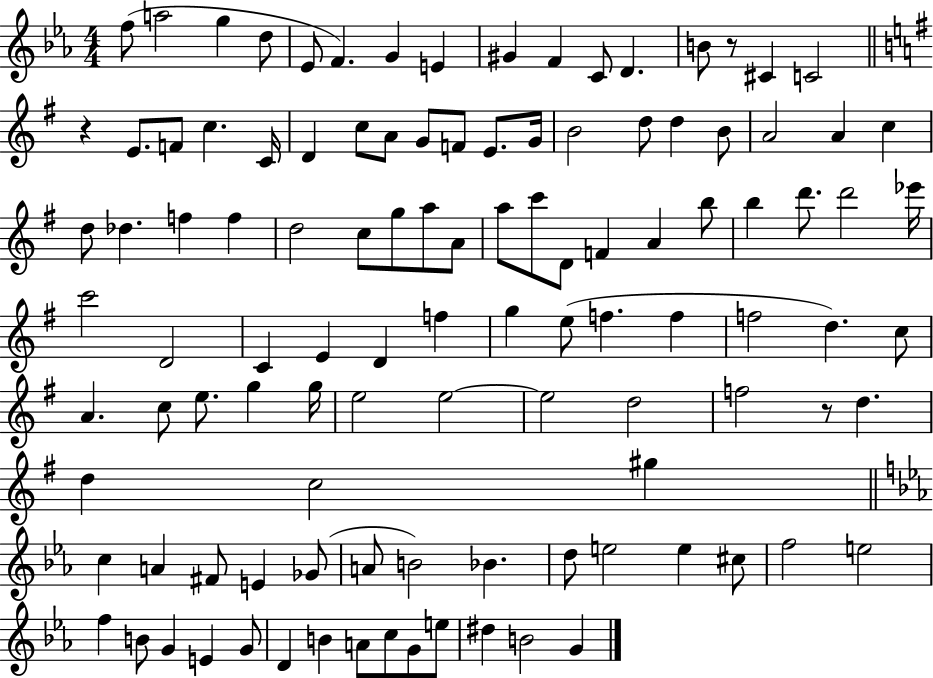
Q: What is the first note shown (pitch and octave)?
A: F5